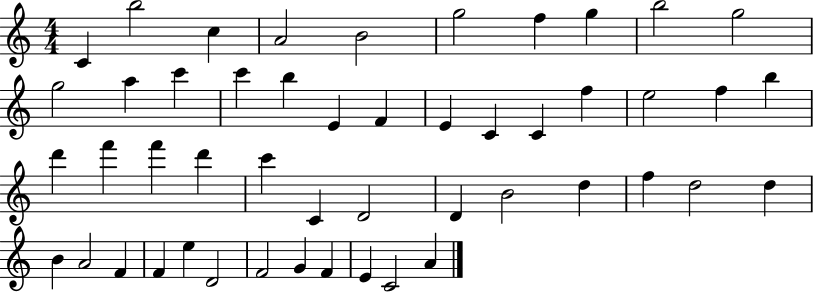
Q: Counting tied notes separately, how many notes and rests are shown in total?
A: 49